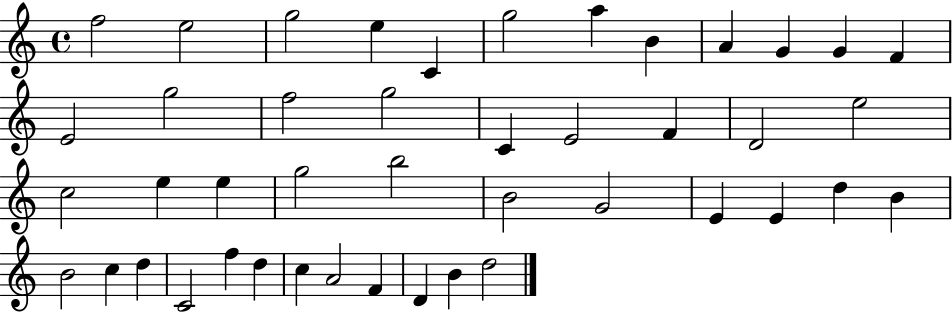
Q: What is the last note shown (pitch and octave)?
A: D5